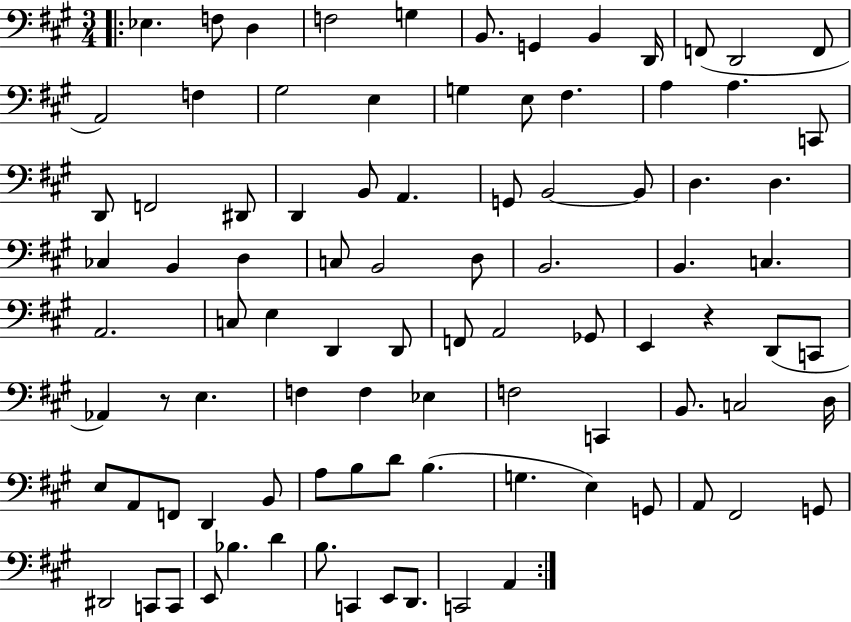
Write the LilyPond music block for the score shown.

{
  \clef bass
  \numericTimeSignature
  \time 3/4
  \key a \major
  \repeat volta 2 { \bar ".|:" ees4. f8 d4 | f2 g4 | b,8. g,4 b,4 d,16 | f,8( d,2 f,8 | \break a,2) f4 | gis2 e4 | g4 e8 fis4. | a4 a4. c,8 | \break d,8 f,2 dis,8 | d,4 b,8 a,4. | g,8 b,2~ b,8 | d4. d4. | \break ces4 b,4 d4 | c8 b,2 d8 | b,2. | b,4. c4. | \break a,2. | c8 e4 d,4 d,8 | f,8 a,2 ges,8 | e,4 r4 d,8( c,8 | \break aes,4) r8 e4. | f4 f4 ees4 | f2 c,4 | b,8. c2 d16 | \break e8 a,8 f,8 d,4 b,8 | a8 b8 d'8 b4.( | g4. e4) g,8 | a,8 fis,2 g,8 | \break dis,2 c,8 c,8 | e,8 bes4. d'4 | b8. c,4 e,8 d,8. | c,2 a,4 | \break }
}